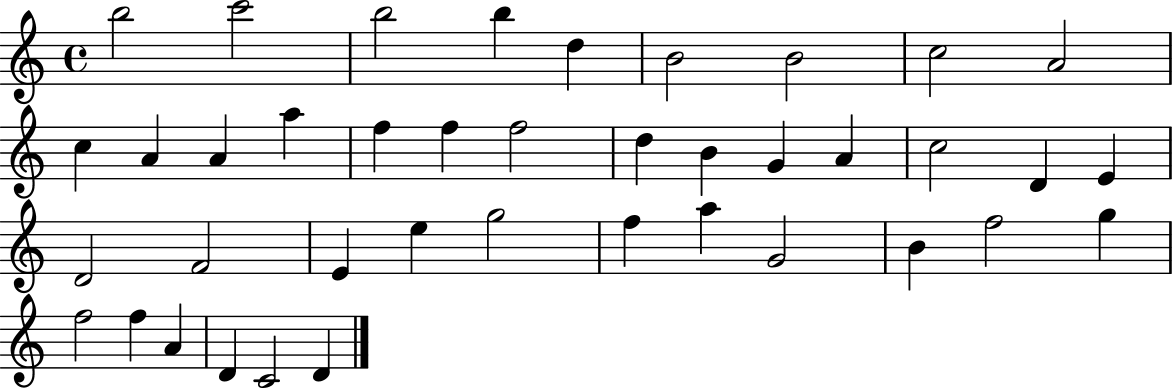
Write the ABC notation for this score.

X:1
T:
M:C
L:1/8
K:C
b4 c'4 | b4 b2 d2 | B4 B4 | c4 A4 |
c2 A2 A2 a2 | f2 f2 f4 | d2 B2 G2 A2 | c4 D2 E2 |
D4 F4 | E2 e2 g4 | f2 a2 G4 | B2 f4 g2 |
f4 f2 A2 | D2 C4 D2 |]